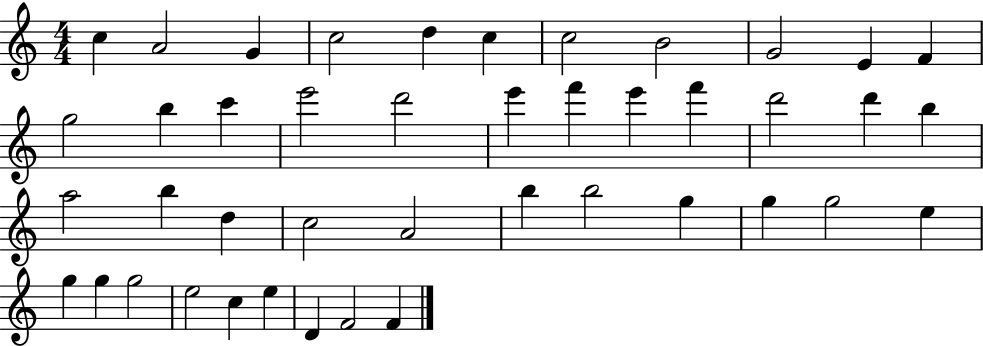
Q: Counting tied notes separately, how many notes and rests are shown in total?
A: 43